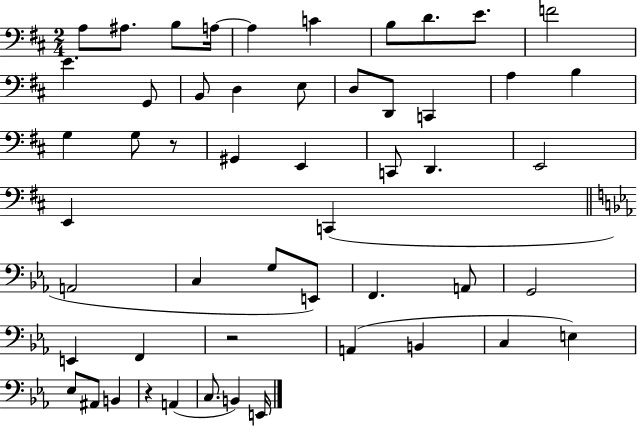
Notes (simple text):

A3/e A#3/e. B3/e A3/s A3/q C4/q B3/e D4/e. E4/e. F4/h E4/q. G2/e B2/e D3/q E3/e D3/e D2/e C2/q A3/q B3/q G3/q G3/e R/e G#2/q E2/q C2/e D2/q. E2/h E2/q C2/q A2/h C3/q G3/e E2/e F2/q. A2/e G2/h E2/q F2/q R/h A2/q B2/q C3/q E3/q Eb3/e A#2/e B2/q R/q A2/q C3/e. B2/q E2/s